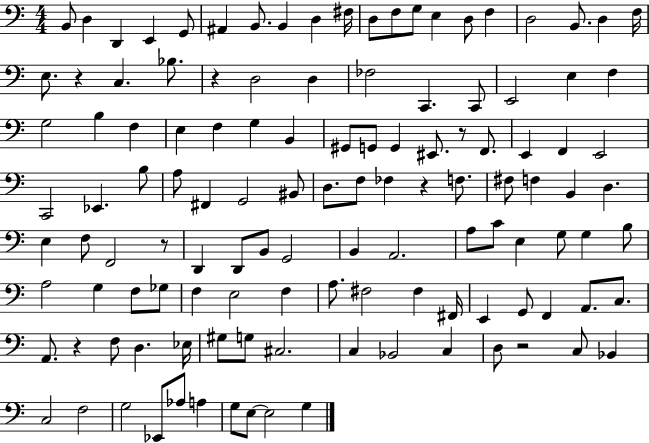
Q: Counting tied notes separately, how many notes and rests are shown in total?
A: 122